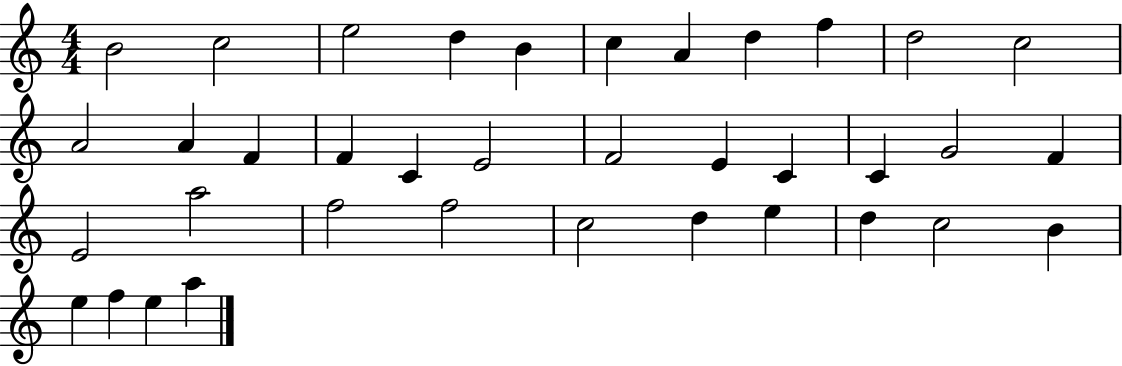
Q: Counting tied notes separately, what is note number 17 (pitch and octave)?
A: E4